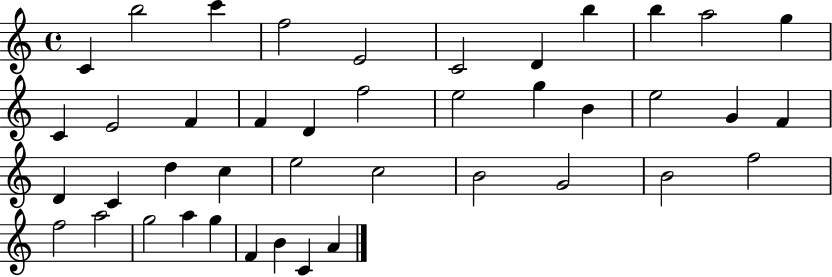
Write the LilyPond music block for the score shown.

{
  \clef treble
  \time 4/4
  \defaultTimeSignature
  \key c \major
  c'4 b''2 c'''4 | f''2 e'2 | c'2 d'4 b''4 | b''4 a''2 g''4 | \break c'4 e'2 f'4 | f'4 d'4 f''2 | e''2 g''4 b'4 | e''2 g'4 f'4 | \break d'4 c'4 d''4 c''4 | e''2 c''2 | b'2 g'2 | b'2 f''2 | \break f''2 a''2 | g''2 a''4 g''4 | f'4 b'4 c'4 a'4 | \bar "|."
}